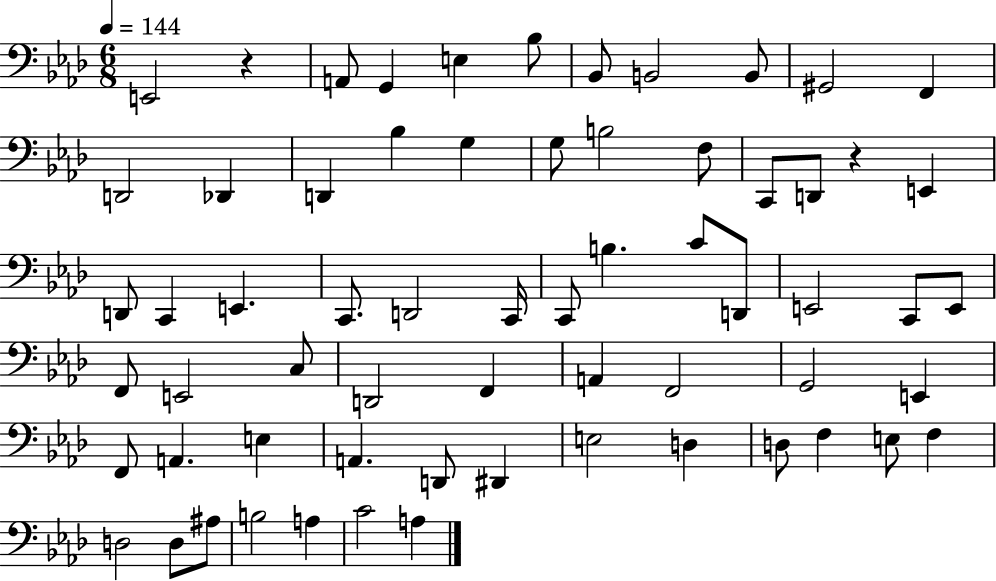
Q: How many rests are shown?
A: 2